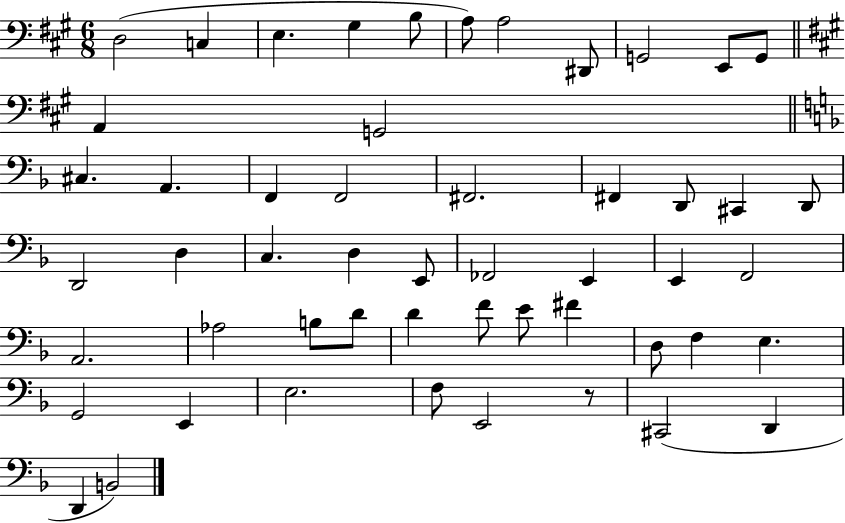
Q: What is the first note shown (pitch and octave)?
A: D3